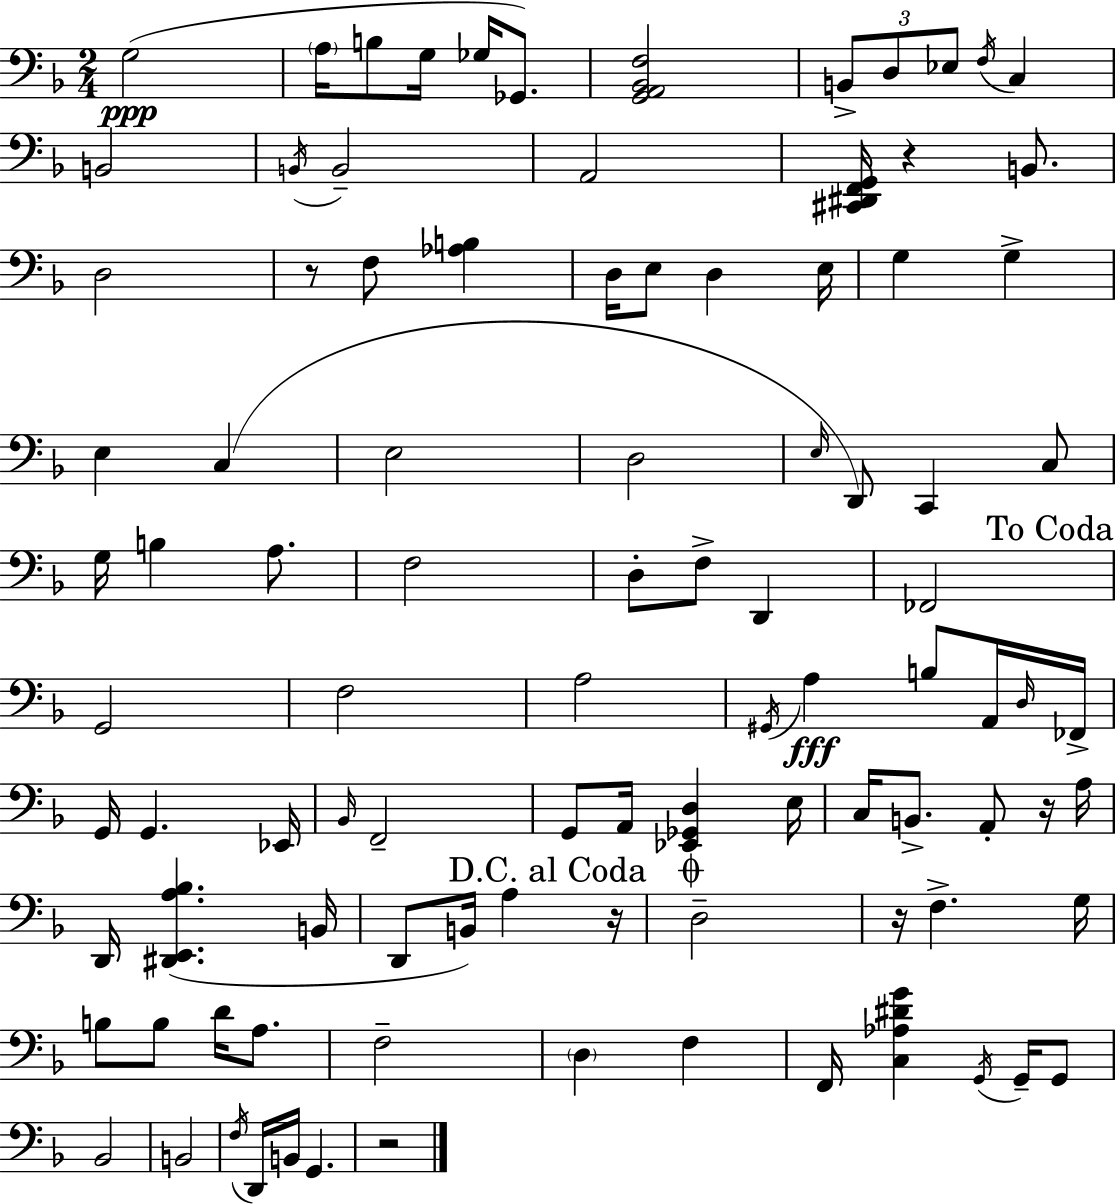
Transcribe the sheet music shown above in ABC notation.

X:1
T:
M:2/4
L:1/8
K:Dm clef=bass
(!ppp!G,4 | A,/2 =B, G,/2 _G,/2 _G,,3/2) | [G,,A,,B,,F,]4 | (3!accent!=B,, D, _E, {/F,/2} C,2 |
=B,,4 | {/=B,,/2} !tenuto!=B,,4 | A,,4 | [^C,,^D,,F,,G,,]/2 z2 =B,,3/2 |
D,4 | z F, [_A,=B,]2 | D,/2 E, D,2 E,/2 | G,2 !accent!G,2 |
E,2 (C,2 | E,4 | D,4 | {E,/2} D,,) C,,2 C, |
G,/2 =B,2 A,3/2 | F,4 | .D, !accent!F, D,,2 | _F,,4 "^To Coda"|
G,,4 | F,4 | A,4 | {/^G,,/2} !fff!A,2 =B, A,,/2 {D,/2} !accent!_F,,/2 |
G,,/2 G,,3 _E,,/2 | {B,,/2} !tenuto!F,,4 | G,, A,,/2 [_E,,_G,,D,]2 =E,/2 | C,/2 !accent!=B,,3/2 .A,, z/2 A,/2 |
D,,/2 ([^D,,E,,A,B,]3 =B,,/2 | D,, =B,,/2) A,2 z/2 "^D.C. al Coda"| !coda!!tenuto!D,4 | z/2 !accent!F,3 G,/2 |
=B, =B, D/2 A,3/2 | !tenuto!F,4 | D,2 F,2 | F,,/2 [C,_A,^DG]2 {/G,,/2} !tenuto!G,,/2 G,, |
B,,4 | =B,,4 | {/F,/2} D,,/2 =B,,/2 G,,3 | z4 |]